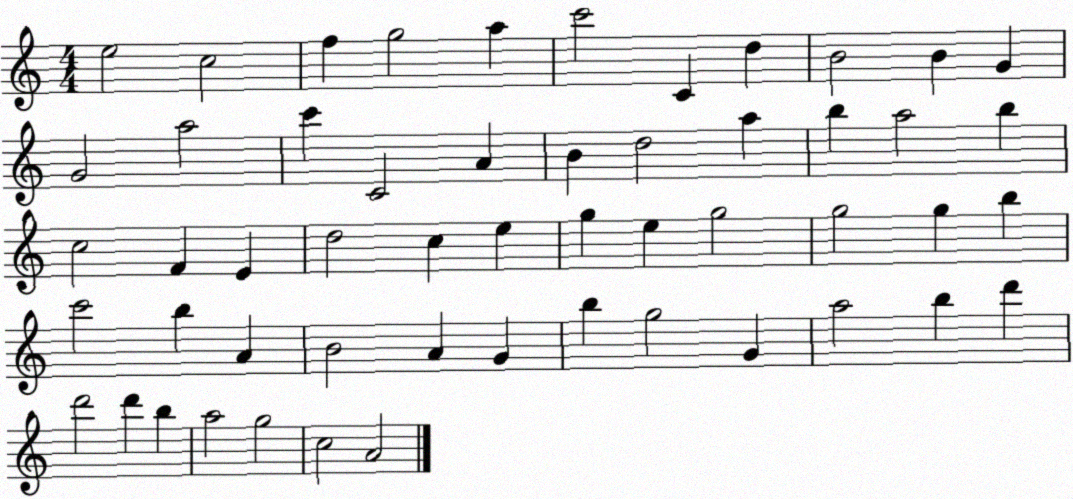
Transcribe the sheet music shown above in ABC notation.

X:1
T:
M:4/4
L:1/8
K:C
e4 c4 | f2 g4 a2 | c'4 C2 d2 | B4 B2 G2 |
G4 a4 | c'2 C4 A2 | B2 d4 a2 | b2 a4 b2 |
c4 F2 E2 | d4 c2 e2 | g2 e2 g4 | g4 g2 b2 |
c'4 b2 A2 | B4 A2 G2 | b2 g4 G2 | a4 b2 d'2 |
d'4 d'2 b2 | a4 g4 | c4 A4 |]